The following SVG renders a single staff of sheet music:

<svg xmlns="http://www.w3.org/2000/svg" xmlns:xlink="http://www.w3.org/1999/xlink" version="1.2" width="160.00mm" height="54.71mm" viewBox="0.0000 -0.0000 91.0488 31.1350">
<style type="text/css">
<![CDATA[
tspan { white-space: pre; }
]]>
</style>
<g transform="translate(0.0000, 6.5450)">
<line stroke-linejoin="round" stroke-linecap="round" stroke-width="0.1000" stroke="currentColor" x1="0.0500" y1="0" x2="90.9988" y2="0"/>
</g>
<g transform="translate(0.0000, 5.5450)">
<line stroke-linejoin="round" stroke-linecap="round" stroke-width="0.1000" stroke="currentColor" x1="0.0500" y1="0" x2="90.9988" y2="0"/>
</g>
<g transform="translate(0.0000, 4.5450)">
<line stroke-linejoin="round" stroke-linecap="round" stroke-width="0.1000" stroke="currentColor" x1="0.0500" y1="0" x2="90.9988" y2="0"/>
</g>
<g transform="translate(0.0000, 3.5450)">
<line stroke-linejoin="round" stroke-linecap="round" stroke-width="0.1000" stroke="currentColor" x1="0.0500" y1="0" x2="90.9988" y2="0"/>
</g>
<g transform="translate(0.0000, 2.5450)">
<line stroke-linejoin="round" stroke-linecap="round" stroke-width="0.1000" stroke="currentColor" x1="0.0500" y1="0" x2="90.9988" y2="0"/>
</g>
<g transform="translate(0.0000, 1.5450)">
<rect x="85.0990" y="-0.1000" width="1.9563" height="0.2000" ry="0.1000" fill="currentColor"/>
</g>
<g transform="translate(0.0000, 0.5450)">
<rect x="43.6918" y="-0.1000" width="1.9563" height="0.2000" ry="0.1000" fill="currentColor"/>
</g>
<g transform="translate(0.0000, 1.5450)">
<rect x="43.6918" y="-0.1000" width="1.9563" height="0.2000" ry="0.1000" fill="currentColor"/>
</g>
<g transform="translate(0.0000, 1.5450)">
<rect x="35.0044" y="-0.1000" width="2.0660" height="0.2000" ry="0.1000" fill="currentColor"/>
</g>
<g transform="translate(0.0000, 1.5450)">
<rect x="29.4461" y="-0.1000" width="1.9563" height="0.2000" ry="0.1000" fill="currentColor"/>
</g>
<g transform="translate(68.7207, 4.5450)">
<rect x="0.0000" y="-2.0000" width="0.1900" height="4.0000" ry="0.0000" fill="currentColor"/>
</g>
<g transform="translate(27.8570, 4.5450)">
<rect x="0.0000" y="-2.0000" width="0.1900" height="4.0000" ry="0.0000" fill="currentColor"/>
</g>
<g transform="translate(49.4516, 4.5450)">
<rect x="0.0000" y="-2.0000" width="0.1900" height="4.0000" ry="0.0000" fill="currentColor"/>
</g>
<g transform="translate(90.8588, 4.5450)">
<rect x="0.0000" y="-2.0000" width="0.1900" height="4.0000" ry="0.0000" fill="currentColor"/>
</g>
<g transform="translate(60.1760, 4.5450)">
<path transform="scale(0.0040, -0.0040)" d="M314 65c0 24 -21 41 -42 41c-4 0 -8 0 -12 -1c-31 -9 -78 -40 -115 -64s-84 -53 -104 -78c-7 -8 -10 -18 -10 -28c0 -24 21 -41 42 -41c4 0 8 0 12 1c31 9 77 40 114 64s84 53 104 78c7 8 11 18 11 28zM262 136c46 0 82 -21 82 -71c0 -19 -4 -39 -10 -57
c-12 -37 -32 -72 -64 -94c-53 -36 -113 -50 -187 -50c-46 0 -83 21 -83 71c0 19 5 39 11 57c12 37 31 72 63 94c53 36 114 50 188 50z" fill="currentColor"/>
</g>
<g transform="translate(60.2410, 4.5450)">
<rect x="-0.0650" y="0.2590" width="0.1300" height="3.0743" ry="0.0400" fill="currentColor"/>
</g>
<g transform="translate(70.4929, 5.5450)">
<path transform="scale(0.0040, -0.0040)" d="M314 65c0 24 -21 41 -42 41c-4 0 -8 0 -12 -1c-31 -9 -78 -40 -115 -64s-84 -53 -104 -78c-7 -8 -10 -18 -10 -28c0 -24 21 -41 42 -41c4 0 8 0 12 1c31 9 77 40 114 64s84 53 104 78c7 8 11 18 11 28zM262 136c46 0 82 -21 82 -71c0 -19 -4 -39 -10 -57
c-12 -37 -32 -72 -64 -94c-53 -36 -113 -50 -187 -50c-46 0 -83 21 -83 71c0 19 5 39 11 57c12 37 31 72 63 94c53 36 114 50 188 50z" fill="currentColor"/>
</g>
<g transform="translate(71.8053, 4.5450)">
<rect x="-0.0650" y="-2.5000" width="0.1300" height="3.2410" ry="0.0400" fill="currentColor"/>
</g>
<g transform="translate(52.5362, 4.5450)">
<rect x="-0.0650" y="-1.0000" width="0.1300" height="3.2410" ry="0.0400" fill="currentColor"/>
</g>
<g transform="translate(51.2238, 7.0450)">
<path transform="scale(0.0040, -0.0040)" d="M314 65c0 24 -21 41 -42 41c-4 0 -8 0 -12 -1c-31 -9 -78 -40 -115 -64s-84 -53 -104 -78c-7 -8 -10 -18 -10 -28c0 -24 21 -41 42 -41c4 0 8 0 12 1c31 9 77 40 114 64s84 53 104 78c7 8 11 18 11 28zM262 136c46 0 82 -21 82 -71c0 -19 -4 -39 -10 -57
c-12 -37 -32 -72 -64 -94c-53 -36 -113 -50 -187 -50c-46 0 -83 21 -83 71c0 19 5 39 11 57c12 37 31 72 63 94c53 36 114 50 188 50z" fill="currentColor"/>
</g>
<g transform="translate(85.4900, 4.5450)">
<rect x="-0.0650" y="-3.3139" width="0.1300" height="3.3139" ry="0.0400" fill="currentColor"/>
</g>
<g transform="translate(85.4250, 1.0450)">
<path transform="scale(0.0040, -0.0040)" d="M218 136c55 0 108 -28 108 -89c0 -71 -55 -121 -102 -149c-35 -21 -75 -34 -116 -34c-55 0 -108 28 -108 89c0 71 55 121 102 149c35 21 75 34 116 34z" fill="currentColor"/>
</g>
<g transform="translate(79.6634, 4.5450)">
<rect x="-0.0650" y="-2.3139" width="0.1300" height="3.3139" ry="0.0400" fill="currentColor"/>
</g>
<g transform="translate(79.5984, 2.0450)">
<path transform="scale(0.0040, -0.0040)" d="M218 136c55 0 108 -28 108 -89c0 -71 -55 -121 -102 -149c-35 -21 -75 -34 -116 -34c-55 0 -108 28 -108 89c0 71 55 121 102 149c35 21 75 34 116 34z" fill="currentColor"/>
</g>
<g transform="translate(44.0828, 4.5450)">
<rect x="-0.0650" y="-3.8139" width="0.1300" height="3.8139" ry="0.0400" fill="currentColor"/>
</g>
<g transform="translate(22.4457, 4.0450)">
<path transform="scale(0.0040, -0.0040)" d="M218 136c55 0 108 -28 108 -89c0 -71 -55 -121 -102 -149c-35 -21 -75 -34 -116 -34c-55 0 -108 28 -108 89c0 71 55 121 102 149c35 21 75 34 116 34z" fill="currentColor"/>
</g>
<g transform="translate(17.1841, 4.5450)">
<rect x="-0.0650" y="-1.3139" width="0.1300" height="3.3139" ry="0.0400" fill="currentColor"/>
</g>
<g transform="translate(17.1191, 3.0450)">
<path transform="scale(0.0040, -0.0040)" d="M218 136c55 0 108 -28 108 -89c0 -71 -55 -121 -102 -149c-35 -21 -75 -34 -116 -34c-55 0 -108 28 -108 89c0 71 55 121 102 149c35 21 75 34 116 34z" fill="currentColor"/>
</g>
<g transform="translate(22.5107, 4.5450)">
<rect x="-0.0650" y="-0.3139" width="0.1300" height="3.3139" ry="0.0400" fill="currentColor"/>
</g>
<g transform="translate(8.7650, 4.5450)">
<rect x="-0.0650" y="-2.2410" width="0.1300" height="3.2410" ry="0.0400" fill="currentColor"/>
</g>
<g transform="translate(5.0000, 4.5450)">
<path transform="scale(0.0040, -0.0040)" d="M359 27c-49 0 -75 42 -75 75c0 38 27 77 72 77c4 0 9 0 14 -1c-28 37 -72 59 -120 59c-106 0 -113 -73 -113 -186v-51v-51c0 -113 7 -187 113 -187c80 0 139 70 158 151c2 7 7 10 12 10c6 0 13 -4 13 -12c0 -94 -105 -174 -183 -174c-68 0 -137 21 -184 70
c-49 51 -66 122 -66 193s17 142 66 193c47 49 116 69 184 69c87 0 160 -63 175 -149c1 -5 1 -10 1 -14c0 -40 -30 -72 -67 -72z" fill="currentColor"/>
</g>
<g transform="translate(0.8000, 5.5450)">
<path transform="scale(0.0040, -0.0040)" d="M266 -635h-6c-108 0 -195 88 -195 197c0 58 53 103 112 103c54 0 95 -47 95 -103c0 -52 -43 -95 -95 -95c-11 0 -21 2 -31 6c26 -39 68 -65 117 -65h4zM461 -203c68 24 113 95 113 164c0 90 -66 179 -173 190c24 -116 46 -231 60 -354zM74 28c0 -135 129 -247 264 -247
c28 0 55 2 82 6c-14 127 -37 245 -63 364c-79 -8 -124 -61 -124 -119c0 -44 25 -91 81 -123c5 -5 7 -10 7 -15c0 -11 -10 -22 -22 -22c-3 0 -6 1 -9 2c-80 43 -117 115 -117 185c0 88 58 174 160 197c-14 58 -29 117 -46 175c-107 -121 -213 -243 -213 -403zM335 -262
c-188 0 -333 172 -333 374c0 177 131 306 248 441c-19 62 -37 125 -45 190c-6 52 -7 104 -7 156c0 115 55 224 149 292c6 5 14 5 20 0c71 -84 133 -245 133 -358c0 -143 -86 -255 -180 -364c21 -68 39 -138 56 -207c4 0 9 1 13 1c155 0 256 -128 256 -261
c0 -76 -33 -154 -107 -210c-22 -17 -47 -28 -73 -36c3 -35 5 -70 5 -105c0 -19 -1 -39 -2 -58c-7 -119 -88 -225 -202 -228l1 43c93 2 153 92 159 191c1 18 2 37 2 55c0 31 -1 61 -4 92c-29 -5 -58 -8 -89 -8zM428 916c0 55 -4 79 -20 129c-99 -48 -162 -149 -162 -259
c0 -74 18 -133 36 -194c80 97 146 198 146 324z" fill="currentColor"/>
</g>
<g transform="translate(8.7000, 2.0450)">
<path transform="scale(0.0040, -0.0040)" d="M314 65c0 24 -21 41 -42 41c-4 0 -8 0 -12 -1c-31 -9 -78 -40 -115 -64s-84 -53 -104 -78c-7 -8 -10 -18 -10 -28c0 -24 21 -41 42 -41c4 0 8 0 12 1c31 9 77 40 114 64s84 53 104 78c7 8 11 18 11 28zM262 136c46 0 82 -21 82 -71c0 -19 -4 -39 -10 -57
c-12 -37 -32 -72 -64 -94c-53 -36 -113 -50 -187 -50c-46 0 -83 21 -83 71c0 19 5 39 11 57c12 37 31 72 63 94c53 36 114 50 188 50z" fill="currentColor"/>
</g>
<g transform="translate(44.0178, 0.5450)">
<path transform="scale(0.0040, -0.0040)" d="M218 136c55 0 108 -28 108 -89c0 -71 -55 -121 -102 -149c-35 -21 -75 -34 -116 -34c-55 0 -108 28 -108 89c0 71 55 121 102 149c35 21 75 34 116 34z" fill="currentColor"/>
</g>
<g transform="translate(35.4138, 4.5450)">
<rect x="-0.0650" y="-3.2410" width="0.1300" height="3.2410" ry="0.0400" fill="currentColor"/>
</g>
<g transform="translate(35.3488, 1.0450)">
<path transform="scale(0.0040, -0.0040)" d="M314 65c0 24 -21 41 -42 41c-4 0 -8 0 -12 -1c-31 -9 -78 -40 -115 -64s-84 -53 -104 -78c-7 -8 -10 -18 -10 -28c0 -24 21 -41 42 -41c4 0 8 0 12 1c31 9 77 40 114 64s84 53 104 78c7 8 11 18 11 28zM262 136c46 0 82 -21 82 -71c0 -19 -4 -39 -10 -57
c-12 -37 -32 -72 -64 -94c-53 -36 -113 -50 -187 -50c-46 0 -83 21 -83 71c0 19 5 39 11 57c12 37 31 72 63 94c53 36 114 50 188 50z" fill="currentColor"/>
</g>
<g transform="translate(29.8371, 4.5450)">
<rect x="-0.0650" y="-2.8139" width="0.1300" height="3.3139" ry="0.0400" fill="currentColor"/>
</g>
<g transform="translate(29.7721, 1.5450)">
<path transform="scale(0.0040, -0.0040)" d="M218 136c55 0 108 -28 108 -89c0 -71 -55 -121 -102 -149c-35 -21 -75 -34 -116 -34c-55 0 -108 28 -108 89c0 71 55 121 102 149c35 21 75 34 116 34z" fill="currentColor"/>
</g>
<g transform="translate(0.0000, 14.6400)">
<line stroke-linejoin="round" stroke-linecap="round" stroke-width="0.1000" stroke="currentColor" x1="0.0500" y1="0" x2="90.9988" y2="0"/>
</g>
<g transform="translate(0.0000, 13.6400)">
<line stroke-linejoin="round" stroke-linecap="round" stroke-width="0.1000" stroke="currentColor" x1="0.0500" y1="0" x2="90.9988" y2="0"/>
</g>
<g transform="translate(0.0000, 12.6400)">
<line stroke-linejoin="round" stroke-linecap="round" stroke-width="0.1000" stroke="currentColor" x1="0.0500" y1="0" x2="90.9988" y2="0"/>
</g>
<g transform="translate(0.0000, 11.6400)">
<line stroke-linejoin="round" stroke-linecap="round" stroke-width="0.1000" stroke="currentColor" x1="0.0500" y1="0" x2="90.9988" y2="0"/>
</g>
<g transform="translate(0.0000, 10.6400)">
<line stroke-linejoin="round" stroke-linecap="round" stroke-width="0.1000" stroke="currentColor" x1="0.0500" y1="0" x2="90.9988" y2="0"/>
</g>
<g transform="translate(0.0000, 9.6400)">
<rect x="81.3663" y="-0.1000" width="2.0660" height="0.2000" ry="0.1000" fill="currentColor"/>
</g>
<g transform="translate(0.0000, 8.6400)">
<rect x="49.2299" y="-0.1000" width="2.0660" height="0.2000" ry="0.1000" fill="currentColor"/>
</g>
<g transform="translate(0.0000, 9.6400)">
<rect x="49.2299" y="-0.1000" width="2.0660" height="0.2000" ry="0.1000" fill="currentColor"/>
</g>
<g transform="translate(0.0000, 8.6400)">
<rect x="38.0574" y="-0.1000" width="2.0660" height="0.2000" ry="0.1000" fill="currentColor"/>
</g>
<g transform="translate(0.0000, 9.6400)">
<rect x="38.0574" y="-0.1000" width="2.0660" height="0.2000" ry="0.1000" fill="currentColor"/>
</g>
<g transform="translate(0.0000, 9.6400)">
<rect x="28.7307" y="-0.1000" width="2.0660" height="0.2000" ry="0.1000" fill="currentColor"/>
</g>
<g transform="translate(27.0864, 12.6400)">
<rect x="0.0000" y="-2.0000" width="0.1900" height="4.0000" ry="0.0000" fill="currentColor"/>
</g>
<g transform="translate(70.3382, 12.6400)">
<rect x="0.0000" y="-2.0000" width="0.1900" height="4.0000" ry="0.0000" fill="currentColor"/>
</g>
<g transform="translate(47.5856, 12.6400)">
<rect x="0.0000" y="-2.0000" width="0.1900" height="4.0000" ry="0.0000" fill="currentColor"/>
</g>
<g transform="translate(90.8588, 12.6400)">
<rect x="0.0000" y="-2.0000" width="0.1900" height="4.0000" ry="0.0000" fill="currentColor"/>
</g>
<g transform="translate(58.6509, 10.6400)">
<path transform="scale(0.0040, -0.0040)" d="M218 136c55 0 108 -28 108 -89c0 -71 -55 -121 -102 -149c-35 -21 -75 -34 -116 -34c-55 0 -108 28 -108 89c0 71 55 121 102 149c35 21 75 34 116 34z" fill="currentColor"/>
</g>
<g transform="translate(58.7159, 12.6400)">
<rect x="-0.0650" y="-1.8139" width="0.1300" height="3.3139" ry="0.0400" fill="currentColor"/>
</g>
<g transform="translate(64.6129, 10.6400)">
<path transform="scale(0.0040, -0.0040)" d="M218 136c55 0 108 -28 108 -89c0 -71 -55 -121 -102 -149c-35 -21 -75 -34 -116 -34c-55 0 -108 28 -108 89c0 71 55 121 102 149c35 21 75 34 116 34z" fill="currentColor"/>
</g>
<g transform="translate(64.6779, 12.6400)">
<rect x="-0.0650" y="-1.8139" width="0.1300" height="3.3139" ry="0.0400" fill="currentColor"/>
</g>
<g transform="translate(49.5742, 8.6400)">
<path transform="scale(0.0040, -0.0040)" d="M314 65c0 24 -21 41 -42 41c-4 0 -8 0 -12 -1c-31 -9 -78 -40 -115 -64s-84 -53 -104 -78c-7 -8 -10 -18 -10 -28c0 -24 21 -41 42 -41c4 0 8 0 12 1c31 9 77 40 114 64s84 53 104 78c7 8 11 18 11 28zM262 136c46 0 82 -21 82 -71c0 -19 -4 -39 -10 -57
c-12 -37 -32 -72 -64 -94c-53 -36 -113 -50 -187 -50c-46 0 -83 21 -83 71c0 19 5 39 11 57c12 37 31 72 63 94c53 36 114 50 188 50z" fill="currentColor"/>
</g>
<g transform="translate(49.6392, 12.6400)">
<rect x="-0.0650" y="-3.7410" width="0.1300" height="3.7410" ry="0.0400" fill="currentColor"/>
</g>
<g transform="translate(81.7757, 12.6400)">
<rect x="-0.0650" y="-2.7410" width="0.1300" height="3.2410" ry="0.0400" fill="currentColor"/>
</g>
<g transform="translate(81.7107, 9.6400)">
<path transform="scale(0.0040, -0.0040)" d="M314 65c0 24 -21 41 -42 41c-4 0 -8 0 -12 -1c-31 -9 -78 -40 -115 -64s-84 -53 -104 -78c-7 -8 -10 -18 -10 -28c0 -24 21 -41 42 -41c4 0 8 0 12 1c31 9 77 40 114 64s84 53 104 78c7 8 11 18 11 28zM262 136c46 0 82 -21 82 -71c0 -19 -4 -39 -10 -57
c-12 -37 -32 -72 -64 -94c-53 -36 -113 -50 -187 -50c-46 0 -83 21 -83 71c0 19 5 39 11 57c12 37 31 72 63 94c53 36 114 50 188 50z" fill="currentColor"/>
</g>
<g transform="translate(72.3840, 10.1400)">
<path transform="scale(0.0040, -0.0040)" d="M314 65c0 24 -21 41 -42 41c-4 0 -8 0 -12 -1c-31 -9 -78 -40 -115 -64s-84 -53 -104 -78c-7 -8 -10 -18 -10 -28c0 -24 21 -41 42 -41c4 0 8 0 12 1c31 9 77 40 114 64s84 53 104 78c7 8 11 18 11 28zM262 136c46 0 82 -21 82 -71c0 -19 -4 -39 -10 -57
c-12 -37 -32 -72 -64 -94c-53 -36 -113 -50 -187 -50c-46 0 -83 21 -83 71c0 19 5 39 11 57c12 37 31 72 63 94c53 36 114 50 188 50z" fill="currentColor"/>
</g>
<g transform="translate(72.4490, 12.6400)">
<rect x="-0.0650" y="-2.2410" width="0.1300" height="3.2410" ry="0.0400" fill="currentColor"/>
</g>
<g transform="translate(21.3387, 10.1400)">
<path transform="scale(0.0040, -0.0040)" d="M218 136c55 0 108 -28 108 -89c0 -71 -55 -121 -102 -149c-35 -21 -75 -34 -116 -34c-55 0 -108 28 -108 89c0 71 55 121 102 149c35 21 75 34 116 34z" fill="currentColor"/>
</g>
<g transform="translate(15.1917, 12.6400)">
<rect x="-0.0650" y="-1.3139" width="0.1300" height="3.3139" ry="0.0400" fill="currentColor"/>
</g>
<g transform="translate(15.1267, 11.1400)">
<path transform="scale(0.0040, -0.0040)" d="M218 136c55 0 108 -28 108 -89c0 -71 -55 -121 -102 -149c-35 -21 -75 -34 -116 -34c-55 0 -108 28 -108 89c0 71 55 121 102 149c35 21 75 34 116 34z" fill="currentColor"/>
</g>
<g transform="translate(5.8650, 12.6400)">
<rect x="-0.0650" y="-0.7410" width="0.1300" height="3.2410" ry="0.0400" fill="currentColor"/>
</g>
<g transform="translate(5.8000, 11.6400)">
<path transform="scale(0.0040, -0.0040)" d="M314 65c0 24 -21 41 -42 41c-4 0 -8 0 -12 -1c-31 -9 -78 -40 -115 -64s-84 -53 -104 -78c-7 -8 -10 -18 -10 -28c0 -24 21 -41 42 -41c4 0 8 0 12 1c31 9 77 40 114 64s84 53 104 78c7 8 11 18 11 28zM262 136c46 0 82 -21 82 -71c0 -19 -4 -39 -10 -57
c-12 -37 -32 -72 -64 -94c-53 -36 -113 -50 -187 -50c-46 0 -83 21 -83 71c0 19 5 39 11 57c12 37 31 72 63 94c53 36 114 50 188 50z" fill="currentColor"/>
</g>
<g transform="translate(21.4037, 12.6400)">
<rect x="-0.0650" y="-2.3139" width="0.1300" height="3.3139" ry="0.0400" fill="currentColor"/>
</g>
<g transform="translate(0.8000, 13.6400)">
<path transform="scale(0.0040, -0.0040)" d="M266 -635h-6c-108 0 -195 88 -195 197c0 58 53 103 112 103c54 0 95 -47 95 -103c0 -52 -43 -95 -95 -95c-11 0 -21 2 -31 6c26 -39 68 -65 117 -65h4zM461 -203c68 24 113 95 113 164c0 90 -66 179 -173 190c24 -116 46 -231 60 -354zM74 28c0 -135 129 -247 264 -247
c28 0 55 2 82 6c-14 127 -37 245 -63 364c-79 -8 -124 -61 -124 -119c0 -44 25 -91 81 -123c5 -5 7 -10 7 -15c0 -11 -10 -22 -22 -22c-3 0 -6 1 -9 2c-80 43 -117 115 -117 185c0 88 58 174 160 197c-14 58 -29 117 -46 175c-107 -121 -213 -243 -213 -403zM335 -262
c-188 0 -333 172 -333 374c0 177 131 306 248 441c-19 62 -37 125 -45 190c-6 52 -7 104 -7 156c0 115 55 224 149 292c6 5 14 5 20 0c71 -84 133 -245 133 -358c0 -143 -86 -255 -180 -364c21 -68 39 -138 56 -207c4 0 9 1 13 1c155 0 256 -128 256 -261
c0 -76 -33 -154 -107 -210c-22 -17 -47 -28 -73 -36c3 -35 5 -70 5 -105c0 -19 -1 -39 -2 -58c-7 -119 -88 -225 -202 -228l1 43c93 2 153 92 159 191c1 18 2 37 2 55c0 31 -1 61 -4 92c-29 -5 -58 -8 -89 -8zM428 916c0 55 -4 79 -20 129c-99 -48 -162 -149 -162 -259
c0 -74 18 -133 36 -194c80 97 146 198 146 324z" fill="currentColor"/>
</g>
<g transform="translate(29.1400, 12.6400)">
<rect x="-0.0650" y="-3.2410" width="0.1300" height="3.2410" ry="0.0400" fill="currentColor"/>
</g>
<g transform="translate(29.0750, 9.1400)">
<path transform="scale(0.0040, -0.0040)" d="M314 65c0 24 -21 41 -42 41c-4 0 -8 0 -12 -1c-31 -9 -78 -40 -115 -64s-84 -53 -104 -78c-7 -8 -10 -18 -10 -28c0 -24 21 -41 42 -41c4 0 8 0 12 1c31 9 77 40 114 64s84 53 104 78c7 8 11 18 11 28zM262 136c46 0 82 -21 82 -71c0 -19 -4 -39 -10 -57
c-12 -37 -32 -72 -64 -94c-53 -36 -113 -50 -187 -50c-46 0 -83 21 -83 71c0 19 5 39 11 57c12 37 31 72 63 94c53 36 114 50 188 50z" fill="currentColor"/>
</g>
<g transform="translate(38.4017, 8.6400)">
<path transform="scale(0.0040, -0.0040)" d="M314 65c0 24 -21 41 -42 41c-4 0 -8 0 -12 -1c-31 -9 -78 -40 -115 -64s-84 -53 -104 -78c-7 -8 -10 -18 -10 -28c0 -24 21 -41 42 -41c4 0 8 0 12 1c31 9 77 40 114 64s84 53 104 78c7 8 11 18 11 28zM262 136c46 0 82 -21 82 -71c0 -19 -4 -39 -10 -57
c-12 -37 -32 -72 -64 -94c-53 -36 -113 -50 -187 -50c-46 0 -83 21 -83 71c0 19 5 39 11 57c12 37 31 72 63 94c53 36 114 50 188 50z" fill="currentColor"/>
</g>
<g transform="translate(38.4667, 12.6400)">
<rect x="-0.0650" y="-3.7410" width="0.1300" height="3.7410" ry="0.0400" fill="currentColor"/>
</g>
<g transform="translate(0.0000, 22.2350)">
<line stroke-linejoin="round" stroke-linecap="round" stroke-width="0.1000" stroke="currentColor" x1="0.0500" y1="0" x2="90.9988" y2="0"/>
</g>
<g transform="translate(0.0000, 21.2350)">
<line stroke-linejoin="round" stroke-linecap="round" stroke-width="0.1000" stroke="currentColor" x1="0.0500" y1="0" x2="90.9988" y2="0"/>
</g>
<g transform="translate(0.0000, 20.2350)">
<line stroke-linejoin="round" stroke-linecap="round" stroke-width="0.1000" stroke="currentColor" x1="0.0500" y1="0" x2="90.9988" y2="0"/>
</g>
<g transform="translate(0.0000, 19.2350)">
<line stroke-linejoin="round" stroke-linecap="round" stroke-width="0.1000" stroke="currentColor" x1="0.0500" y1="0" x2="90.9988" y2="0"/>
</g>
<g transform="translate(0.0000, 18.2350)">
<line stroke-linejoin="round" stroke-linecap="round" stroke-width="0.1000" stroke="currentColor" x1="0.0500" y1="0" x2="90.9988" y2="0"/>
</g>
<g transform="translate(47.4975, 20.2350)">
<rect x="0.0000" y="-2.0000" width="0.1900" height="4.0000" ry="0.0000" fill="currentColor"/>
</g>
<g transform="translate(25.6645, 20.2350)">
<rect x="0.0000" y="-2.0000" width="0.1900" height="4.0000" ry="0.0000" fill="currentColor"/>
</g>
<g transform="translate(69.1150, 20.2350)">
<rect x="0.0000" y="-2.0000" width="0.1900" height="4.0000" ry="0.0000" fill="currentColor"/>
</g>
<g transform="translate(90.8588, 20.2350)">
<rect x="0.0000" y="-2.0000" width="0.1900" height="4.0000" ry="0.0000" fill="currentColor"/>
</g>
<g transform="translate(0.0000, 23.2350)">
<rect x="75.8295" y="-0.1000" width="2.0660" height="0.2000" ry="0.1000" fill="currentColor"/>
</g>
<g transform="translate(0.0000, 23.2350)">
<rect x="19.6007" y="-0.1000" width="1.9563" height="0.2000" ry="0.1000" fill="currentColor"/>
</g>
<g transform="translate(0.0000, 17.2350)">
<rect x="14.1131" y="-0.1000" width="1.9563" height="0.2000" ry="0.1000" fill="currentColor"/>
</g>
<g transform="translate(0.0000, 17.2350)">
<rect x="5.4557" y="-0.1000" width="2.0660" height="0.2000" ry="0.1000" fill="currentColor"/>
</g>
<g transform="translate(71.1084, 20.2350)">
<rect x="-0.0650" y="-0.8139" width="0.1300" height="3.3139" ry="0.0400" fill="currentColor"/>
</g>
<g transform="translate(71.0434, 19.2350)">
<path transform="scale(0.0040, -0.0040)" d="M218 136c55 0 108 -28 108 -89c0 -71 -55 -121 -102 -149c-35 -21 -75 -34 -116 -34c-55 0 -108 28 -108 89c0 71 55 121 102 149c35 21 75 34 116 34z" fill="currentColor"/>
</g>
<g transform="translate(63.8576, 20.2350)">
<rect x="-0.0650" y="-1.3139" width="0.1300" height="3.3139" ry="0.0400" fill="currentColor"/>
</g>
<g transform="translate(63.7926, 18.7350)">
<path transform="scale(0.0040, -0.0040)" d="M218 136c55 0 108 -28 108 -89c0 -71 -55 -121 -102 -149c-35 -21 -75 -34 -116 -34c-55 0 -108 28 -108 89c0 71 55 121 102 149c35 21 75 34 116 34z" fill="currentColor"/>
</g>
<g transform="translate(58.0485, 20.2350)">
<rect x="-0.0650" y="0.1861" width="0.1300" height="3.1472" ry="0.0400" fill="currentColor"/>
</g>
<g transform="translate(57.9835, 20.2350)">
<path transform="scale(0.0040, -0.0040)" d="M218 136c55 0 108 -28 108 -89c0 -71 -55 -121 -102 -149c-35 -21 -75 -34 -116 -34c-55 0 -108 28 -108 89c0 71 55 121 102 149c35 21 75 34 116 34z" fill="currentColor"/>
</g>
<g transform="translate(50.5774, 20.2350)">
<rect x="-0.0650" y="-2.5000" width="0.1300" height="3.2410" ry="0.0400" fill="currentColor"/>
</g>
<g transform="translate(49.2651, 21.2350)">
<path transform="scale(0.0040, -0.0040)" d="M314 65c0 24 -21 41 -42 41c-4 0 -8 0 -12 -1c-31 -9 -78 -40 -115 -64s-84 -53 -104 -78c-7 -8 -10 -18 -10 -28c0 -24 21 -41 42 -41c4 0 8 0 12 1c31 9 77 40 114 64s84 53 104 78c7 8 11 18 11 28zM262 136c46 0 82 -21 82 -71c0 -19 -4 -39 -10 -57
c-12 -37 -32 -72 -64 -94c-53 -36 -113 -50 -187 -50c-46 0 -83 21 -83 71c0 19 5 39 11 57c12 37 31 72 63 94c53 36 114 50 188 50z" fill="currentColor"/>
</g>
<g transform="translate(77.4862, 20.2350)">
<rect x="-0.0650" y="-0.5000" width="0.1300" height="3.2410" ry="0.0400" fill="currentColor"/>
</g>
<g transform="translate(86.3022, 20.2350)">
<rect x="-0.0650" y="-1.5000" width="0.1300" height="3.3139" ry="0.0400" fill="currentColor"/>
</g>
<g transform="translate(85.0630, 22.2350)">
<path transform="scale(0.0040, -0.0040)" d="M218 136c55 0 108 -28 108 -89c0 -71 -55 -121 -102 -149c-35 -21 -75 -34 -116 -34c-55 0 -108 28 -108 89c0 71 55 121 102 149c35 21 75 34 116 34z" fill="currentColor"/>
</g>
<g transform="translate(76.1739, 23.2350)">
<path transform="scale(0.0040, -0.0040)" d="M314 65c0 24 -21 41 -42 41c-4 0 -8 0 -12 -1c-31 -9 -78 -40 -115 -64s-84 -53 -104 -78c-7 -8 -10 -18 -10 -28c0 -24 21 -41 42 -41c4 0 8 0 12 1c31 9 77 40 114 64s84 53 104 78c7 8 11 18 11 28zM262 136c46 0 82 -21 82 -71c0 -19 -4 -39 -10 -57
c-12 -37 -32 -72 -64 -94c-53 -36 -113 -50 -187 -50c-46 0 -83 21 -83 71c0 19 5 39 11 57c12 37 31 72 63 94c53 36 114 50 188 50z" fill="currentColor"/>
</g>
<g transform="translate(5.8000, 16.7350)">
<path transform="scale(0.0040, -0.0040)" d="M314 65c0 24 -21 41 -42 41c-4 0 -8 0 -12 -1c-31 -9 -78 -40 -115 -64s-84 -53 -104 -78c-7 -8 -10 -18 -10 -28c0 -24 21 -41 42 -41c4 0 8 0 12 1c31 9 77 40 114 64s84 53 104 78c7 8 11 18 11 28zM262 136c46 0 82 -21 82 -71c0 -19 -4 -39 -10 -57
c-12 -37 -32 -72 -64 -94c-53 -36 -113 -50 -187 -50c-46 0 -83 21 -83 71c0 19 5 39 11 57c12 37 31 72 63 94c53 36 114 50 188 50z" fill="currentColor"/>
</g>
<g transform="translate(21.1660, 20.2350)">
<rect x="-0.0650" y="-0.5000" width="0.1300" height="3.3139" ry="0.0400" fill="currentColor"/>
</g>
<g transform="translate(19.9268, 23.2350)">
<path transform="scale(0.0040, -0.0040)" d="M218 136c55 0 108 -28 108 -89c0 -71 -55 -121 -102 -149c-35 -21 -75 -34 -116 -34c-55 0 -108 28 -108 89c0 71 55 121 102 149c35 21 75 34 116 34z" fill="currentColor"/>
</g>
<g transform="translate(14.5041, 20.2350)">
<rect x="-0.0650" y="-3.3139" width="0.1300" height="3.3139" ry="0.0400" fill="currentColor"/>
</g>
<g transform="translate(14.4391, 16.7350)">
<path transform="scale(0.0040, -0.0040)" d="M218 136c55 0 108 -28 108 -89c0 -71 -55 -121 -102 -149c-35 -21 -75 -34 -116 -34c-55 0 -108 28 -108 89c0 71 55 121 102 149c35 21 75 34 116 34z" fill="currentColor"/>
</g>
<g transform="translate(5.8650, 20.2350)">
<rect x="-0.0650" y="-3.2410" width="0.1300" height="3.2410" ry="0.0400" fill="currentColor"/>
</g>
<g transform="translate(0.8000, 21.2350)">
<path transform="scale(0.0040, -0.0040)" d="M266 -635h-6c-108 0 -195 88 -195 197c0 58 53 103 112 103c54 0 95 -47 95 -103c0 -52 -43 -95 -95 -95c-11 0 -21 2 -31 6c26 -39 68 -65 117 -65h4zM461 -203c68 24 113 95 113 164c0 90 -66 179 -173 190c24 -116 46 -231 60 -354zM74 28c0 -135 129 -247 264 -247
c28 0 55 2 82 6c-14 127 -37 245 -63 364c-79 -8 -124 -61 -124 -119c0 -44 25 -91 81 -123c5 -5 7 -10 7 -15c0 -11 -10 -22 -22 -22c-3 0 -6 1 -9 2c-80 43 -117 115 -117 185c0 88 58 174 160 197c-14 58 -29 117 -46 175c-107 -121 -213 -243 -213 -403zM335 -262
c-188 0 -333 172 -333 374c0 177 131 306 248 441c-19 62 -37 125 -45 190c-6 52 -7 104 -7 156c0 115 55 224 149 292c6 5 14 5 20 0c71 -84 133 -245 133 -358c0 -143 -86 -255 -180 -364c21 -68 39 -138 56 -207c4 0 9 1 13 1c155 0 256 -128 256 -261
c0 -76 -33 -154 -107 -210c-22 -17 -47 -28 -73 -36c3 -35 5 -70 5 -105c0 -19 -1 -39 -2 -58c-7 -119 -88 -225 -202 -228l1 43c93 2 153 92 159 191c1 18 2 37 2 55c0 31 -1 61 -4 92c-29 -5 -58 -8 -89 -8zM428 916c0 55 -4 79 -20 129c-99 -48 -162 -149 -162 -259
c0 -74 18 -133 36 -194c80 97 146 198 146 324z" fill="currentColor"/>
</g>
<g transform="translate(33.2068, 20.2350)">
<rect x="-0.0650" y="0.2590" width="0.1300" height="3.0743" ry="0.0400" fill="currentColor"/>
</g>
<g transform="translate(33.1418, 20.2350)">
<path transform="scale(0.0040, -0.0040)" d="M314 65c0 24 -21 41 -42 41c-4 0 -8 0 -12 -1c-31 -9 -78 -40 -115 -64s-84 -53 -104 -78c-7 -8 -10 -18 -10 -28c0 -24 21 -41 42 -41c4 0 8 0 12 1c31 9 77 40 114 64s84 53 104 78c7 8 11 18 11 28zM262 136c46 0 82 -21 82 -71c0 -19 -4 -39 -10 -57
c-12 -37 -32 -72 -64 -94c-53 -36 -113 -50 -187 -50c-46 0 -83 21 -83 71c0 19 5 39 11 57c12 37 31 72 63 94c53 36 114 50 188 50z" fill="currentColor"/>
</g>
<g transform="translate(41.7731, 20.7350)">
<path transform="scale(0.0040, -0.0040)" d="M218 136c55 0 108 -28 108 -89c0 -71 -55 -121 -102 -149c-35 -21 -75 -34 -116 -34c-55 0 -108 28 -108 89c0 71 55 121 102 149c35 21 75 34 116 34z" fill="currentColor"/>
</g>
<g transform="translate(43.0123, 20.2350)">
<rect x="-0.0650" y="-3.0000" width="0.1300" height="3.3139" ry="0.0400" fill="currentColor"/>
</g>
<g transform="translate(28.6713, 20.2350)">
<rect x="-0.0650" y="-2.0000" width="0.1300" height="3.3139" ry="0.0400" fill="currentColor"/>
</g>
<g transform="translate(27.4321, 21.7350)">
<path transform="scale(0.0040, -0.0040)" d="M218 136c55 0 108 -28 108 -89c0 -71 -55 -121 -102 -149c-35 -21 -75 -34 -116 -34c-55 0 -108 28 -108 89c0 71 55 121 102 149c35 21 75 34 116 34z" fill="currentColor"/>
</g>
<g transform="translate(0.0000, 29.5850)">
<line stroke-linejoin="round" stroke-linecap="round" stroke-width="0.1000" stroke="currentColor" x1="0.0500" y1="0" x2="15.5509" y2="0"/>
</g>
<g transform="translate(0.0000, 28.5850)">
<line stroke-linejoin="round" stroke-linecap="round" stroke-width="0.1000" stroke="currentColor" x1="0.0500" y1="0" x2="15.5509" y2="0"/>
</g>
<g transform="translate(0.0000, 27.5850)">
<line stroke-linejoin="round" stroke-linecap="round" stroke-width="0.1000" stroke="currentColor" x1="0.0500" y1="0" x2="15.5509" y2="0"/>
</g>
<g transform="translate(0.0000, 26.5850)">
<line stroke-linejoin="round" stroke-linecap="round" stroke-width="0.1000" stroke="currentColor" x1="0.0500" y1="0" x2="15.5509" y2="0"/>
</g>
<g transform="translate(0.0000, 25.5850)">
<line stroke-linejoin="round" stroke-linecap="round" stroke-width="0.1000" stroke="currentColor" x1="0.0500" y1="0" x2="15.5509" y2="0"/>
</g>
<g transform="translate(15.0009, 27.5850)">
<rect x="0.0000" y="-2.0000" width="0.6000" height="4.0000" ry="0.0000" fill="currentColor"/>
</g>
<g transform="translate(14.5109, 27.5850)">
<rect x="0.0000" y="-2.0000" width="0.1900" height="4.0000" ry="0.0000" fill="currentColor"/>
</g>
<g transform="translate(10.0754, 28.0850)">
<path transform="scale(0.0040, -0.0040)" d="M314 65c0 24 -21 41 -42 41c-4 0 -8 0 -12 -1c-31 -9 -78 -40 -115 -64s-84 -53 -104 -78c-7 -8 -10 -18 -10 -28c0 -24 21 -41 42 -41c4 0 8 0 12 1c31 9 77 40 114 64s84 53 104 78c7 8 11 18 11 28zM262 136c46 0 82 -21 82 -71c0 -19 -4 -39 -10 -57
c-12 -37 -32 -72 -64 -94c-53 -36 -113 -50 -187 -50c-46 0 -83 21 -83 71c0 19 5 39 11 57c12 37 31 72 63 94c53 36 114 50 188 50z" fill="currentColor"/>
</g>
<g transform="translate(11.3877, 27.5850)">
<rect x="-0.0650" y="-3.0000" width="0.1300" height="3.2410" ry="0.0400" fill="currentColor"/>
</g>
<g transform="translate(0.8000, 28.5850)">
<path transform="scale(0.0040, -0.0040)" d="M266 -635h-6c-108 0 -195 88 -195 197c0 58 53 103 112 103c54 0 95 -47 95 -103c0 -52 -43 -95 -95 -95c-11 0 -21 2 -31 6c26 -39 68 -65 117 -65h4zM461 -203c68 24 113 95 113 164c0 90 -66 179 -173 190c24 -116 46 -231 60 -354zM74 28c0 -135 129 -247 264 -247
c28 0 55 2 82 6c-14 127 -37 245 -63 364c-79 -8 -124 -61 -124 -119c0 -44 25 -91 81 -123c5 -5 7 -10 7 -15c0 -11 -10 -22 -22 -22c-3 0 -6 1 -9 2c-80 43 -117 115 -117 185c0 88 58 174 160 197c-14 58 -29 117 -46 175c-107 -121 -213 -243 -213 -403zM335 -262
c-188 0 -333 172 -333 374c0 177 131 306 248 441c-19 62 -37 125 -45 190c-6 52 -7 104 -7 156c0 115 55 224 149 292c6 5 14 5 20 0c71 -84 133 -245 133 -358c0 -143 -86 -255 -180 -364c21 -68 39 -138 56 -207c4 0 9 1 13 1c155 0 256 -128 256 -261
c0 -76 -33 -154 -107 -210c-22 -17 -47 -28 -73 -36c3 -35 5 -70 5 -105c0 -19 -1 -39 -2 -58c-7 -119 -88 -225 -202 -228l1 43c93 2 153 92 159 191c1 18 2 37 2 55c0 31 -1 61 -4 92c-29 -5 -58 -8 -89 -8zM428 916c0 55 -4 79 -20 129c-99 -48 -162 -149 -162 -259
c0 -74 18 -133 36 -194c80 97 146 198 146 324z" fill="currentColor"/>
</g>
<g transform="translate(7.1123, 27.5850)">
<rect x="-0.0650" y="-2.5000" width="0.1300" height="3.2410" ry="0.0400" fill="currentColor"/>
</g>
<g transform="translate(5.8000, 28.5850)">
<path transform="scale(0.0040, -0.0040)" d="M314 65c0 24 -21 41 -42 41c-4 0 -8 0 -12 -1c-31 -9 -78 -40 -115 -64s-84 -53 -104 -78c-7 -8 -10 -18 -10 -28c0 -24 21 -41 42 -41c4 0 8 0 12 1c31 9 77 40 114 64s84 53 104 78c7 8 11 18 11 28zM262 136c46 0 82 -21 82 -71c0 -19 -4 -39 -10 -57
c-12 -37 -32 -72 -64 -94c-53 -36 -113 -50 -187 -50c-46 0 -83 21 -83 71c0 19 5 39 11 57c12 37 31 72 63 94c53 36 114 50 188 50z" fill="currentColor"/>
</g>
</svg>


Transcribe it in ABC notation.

X:1
T:
M:C
L:1/8
K:C
g4 e2 c2 | a2 b4 c'2 | D4 B4 | G4 g2 b2 |
d4 e2 g2 | b4 c'4 | c'4 f2 f2 | g4 a4 |
b4 b2 C2 | F2 B4 A2 | G4 B2 e2 | d2 C4 E2 |
G4 A4 |]